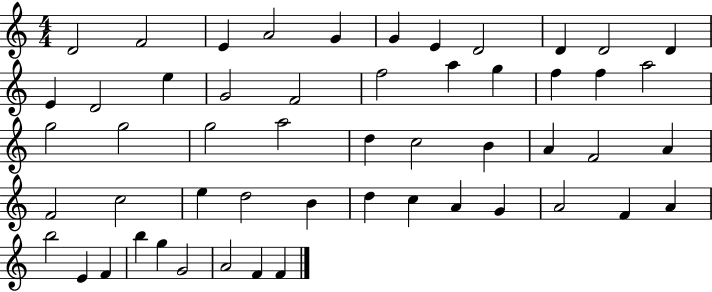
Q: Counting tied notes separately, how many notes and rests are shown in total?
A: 53